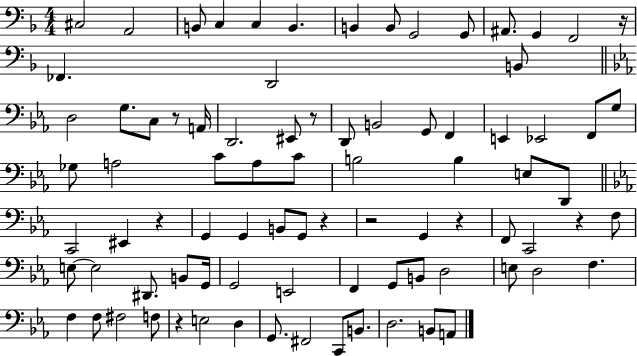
{
  \clef bass
  \numericTimeSignature
  \time 4/4
  \key f \major
  cis2 a,2 | b,8 c4 c4 b,4. | b,4 b,8 g,2 g,8 | ais,8. g,4 f,2 r16 | \break fes,4. d,2 b,8 | \bar "||" \break \key c \minor d2 g8. c8 r8 a,16 | d,2. eis,8 r8 | d,8 b,2 g,8 f,4 | e,4 ees,2 f,8 g8 | \break ges8 a2 c'8 a8 c'8 | b2 b4 e8 d,8 | \bar "||" \break \key ees \major c,2 eis,4 r4 | g,4 g,4 b,8 g,8 r4 | r2 g,4 r4 | f,8 c,2 r4 f8 | \break e8~ e2 dis,8. b,8 g,16 | g,2 e,2 | f,4 g,8 b,8 d2 | e8 d2 f4. | \break f4 f8 fis2 f8 | r4 e2 d4 | g,8. fis,2 c,8 b,8. | d2. b,8 a,8 | \break \bar "|."
}